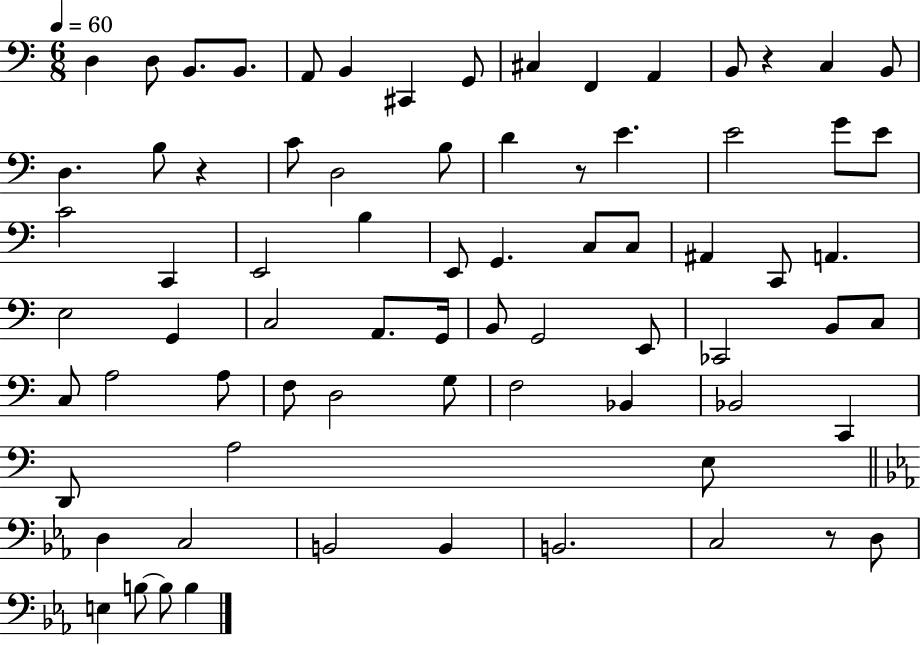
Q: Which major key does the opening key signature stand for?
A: C major